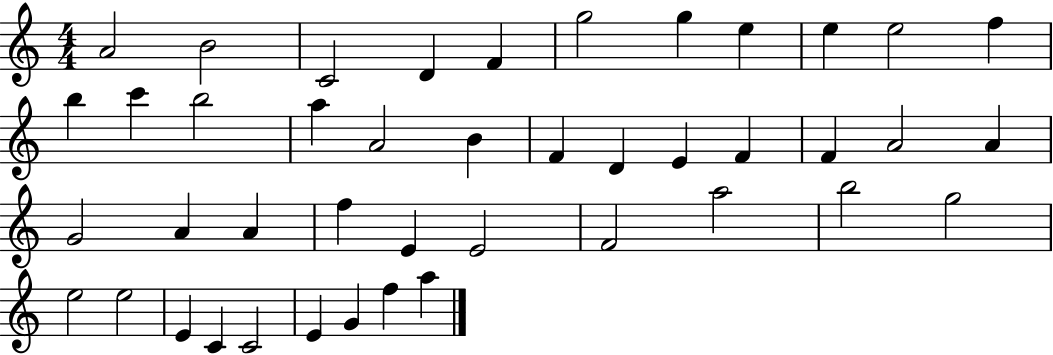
{
  \clef treble
  \numericTimeSignature
  \time 4/4
  \key c \major
  a'2 b'2 | c'2 d'4 f'4 | g''2 g''4 e''4 | e''4 e''2 f''4 | \break b''4 c'''4 b''2 | a''4 a'2 b'4 | f'4 d'4 e'4 f'4 | f'4 a'2 a'4 | \break g'2 a'4 a'4 | f''4 e'4 e'2 | f'2 a''2 | b''2 g''2 | \break e''2 e''2 | e'4 c'4 c'2 | e'4 g'4 f''4 a''4 | \bar "|."
}